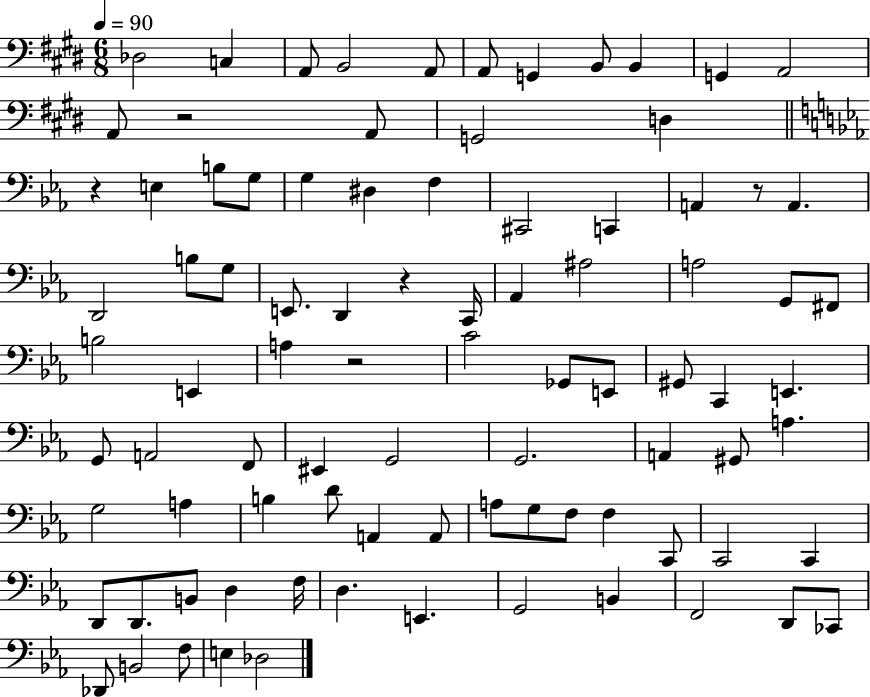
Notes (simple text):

Db3/h C3/q A2/e B2/h A2/e A2/e G2/q B2/e B2/q G2/q A2/h A2/e R/h A2/e G2/h D3/q R/q E3/q B3/e G3/e G3/q D#3/q F3/q C#2/h C2/q A2/q R/e A2/q. D2/h B3/e G3/e E2/e. D2/q R/q C2/s Ab2/q A#3/h A3/h G2/e F#2/e B3/h E2/q A3/q R/h C4/h Gb2/e E2/e G#2/e C2/q E2/q. G2/e A2/h F2/e E#2/q G2/h G2/h. A2/q G#2/e A3/q. G3/h A3/q B3/q D4/e A2/q A2/e A3/e G3/e F3/e F3/q C2/e C2/h C2/q D2/e D2/e. B2/e D3/q F3/s D3/q. E2/q. G2/h B2/q F2/h D2/e Cb2/e Db2/e B2/h F3/e E3/q Db3/h